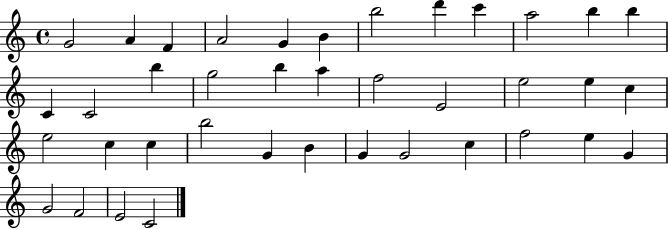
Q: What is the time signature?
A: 4/4